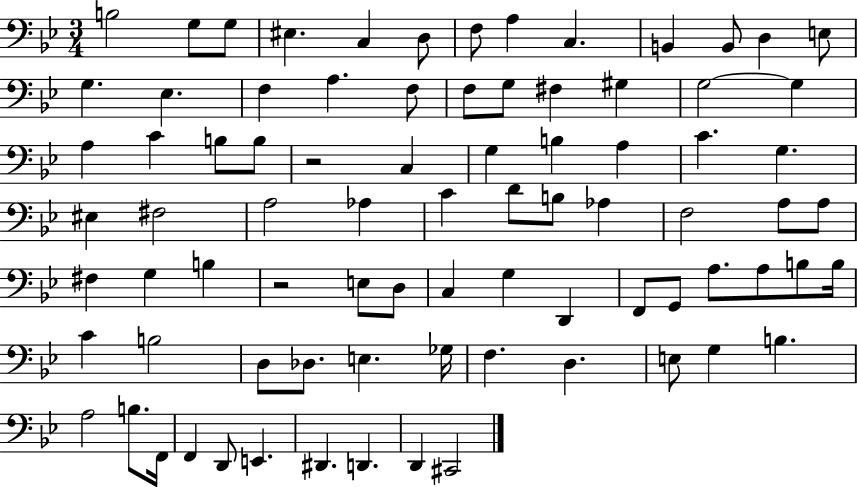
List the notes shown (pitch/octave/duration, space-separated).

B3/h G3/e G3/e E#3/q. C3/q D3/e F3/e A3/q C3/q. B2/q B2/e D3/q E3/e G3/q. Eb3/q. F3/q A3/q. F3/e F3/e G3/e F#3/q G#3/q G3/h G3/q A3/q C4/q B3/e B3/e R/h C3/q G3/q B3/q A3/q C4/q. G3/q. E#3/q F#3/h A3/h Ab3/q C4/q D4/e B3/e Ab3/q F3/h A3/e A3/e F#3/q G3/q B3/q R/h E3/e D3/e C3/q G3/q D2/q F2/e G2/e A3/e. A3/e B3/e B3/s C4/q B3/h D3/e Db3/e. E3/q. Gb3/s F3/q. D3/q. E3/e G3/q B3/q. A3/h B3/e. F2/s F2/q D2/e E2/q. D#2/q. D2/q. D2/q C#2/h